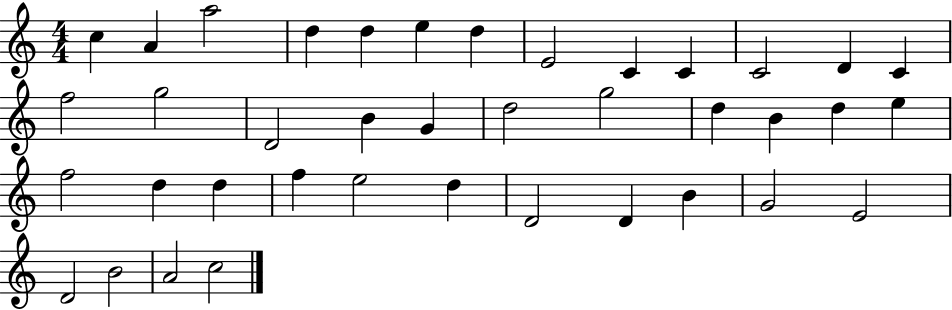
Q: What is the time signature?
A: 4/4